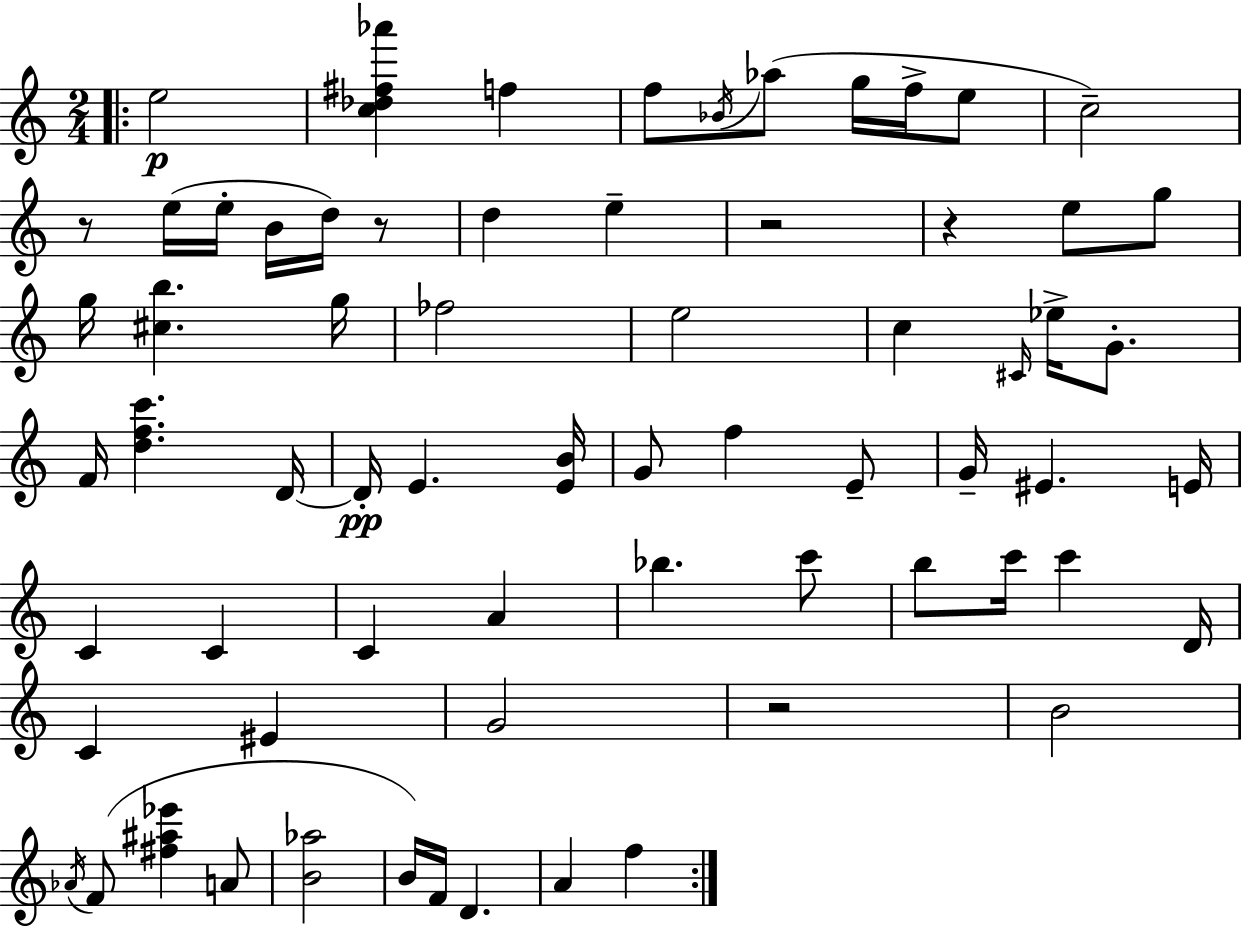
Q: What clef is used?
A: treble